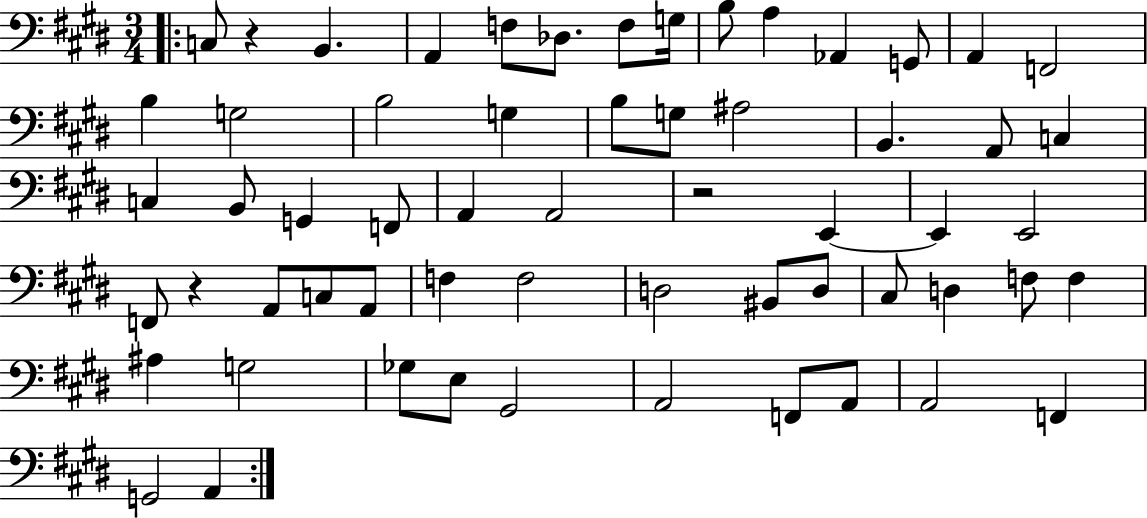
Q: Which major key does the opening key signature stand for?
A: E major